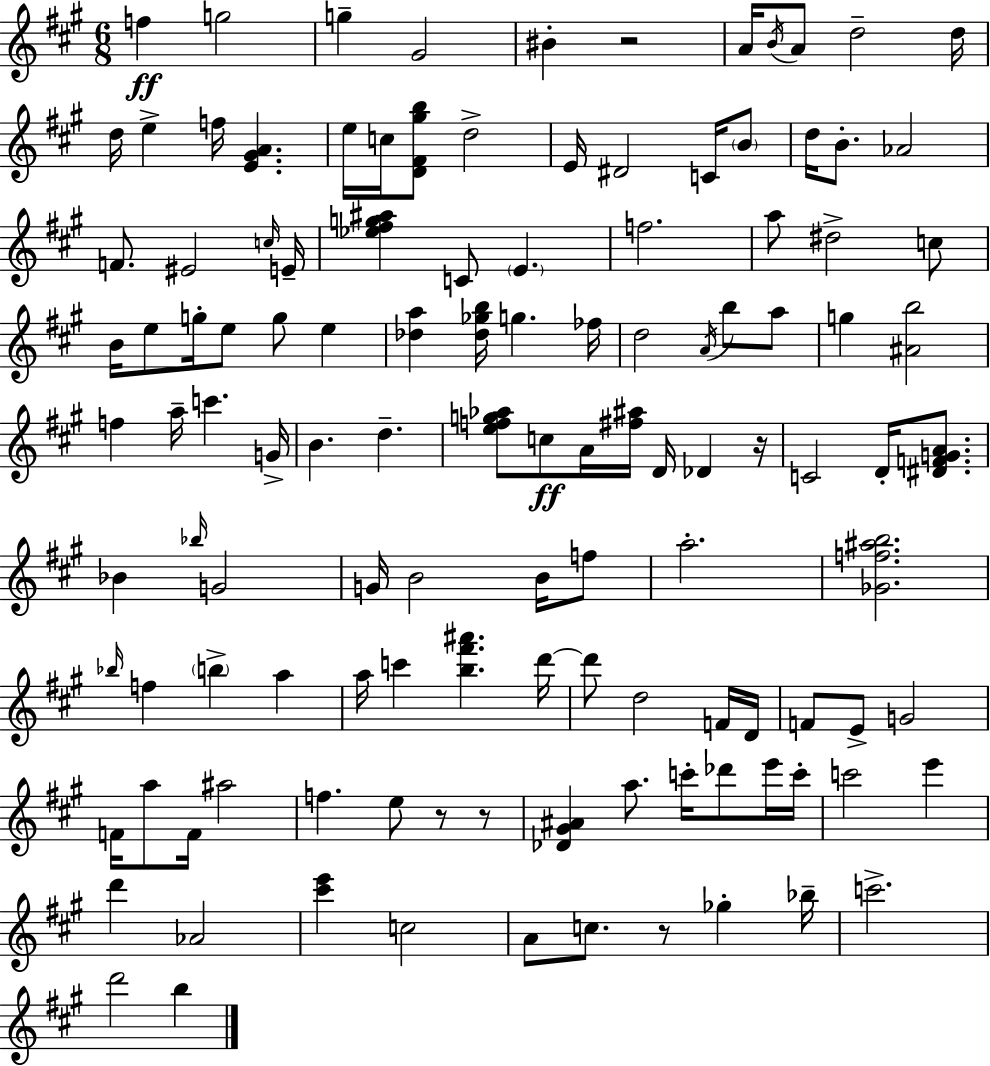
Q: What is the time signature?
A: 6/8